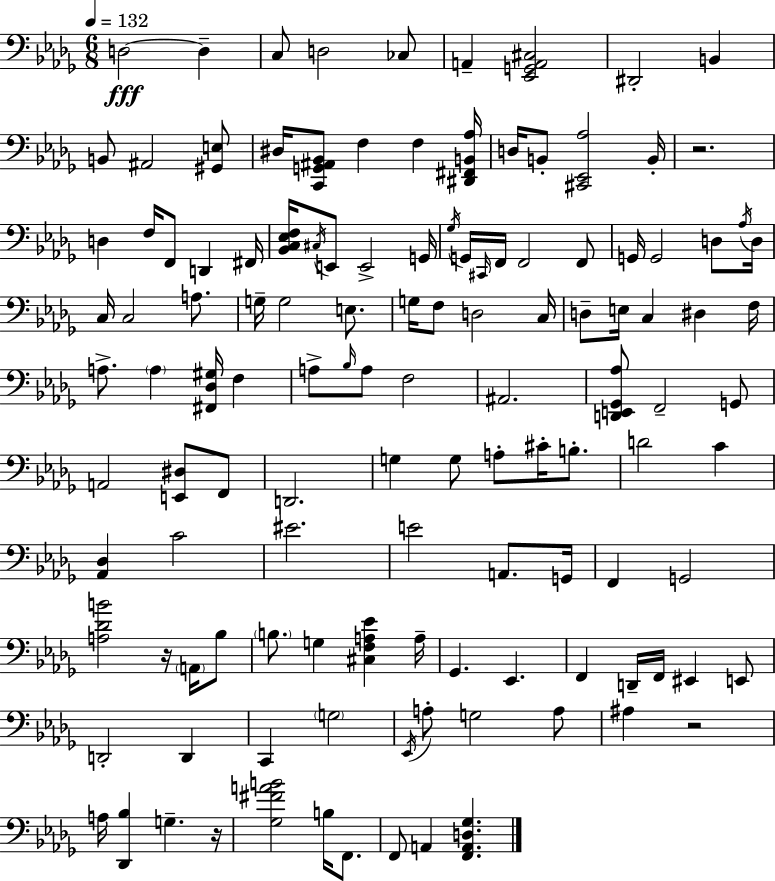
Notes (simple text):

D3/h D3/q C3/e D3/h Cb3/e A2/q [Eb2,G2,A2,C#3]/h D#2/h B2/q B2/e A#2/h [G#2,E3]/e D#3/s [C2,G2,A#2,Bb2]/e F3/q F3/q [D#2,F#2,B2,Ab3]/s D3/s B2/e [C#2,Eb2,Ab3]/h B2/s R/h. D3/q F3/s F2/e D2/q F#2/s [Bb2,C3,Eb3,F3]/s {C#3/s} E2/e E2/h G2/s {Gb3/s} G2/s {C#2/s} F2/s F2/h F2/e G2/s G2/h D3/e {Ab3/s} D3/s C3/s C3/h A3/e. G3/s G3/h E3/e. G3/s F3/e D3/h C3/s D3/e E3/s C3/q D#3/q F3/s A3/e. A3/q [F#2,Db3,G#3]/s F3/q A3/e {Bb3/s} A3/e F3/h A#2/h. [D2,E2,Gb2,Ab3]/e F2/h G2/e A2/h [E2,D#3]/e F2/e D2/h. G3/q G3/e A3/e C#4/s B3/e. D4/h C4/q [Ab2,Db3]/q C4/h E#4/h. E4/h A2/e. G2/s F2/q G2/h [A3,Db4,B4]/h R/s A2/s Bb3/e B3/e. G3/q [C#3,F3,A3,Eb4]/q A3/s Gb2/q. Eb2/q. F2/q D2/s F2/s E#2/q E2/e D2/h D2/q C2/q G3/h {Eb2/s} A3/e G3/h A3/e A#3/q R/h A3/s [Db2,Bb3]/q G3/q. R/s [Gb3,F#4,A4,B4]/h B3/s F2/e. F2/e A2/q [F2,A2,D3,Gb3]/q.